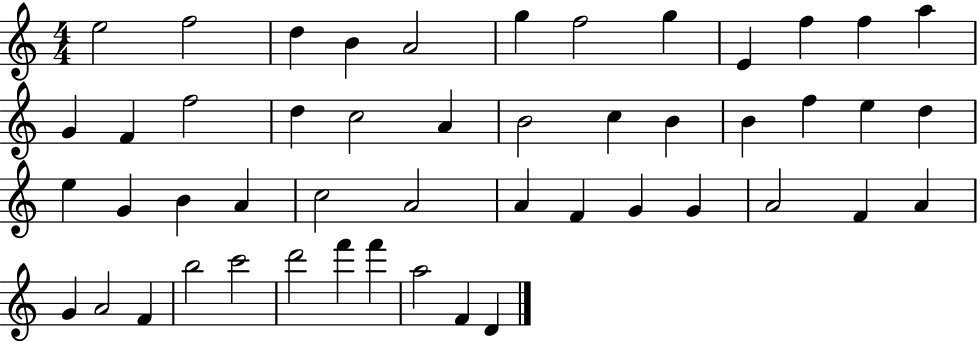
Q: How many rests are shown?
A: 0